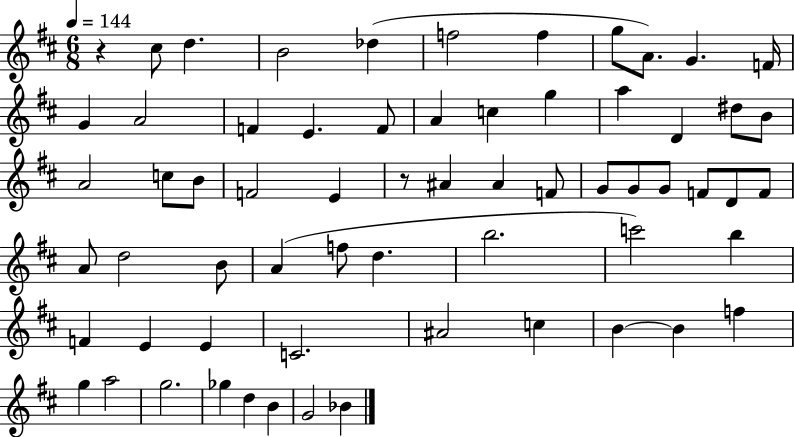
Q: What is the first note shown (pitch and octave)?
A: C#5